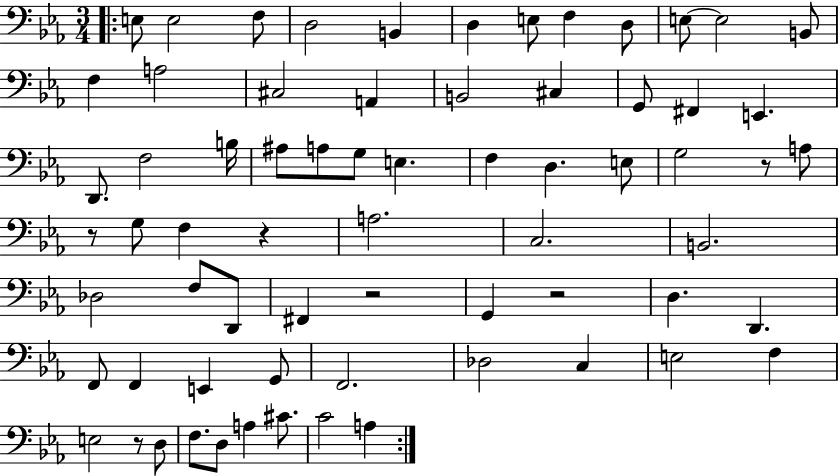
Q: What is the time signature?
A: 3/4